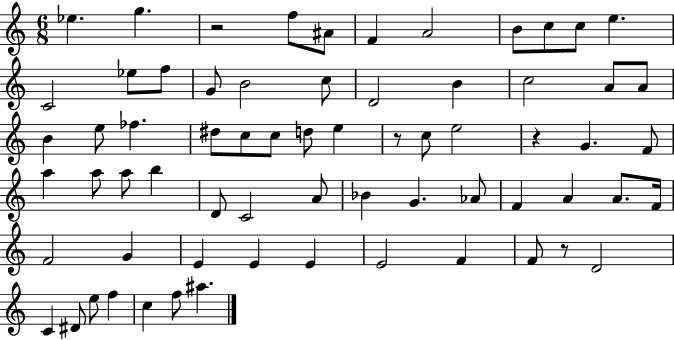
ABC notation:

X:1
T:
M:6/8
L:1/8
K:C
_e3 g3 | z4 f ^A | F2 A4 | B c c e3 |
C4 _e f | G B4 c | D4 B2 | c4 A A |
B2 e _f3 | ^d c c =d e2 | z c e4 | z2 G3 F |
a2 a a b2 | D C4 A | _B2 G3 _A | F2 A2 A3/2 F/2 |
F4 G2 | E2 E2 E2 | E4 F2 | F z D4 |
C2 ^D e f2 | c2 f ^a3 |]